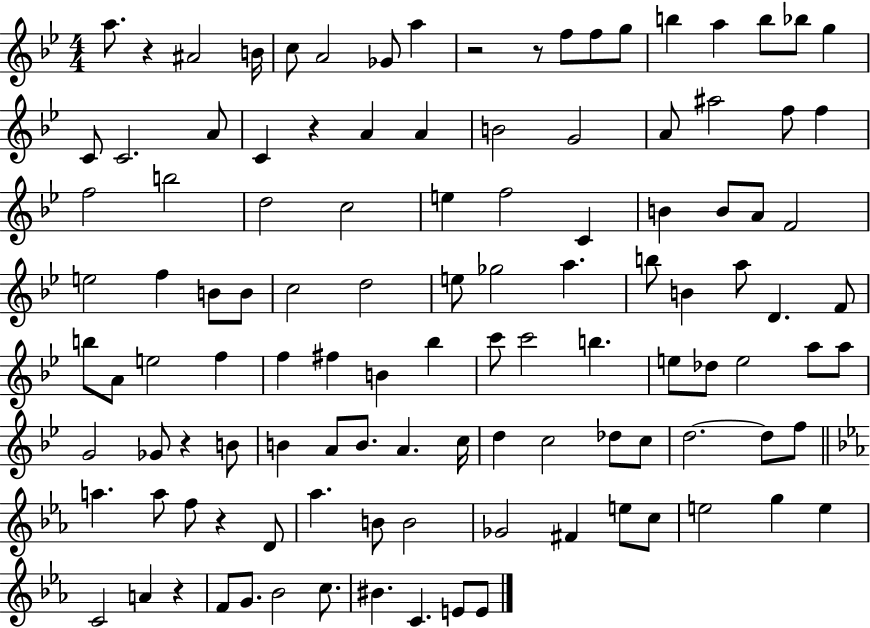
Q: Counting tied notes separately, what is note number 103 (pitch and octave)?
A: C5